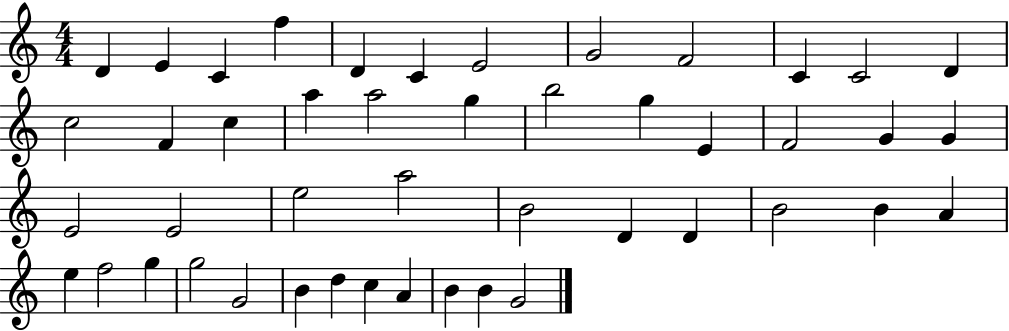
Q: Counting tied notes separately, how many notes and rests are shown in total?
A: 46